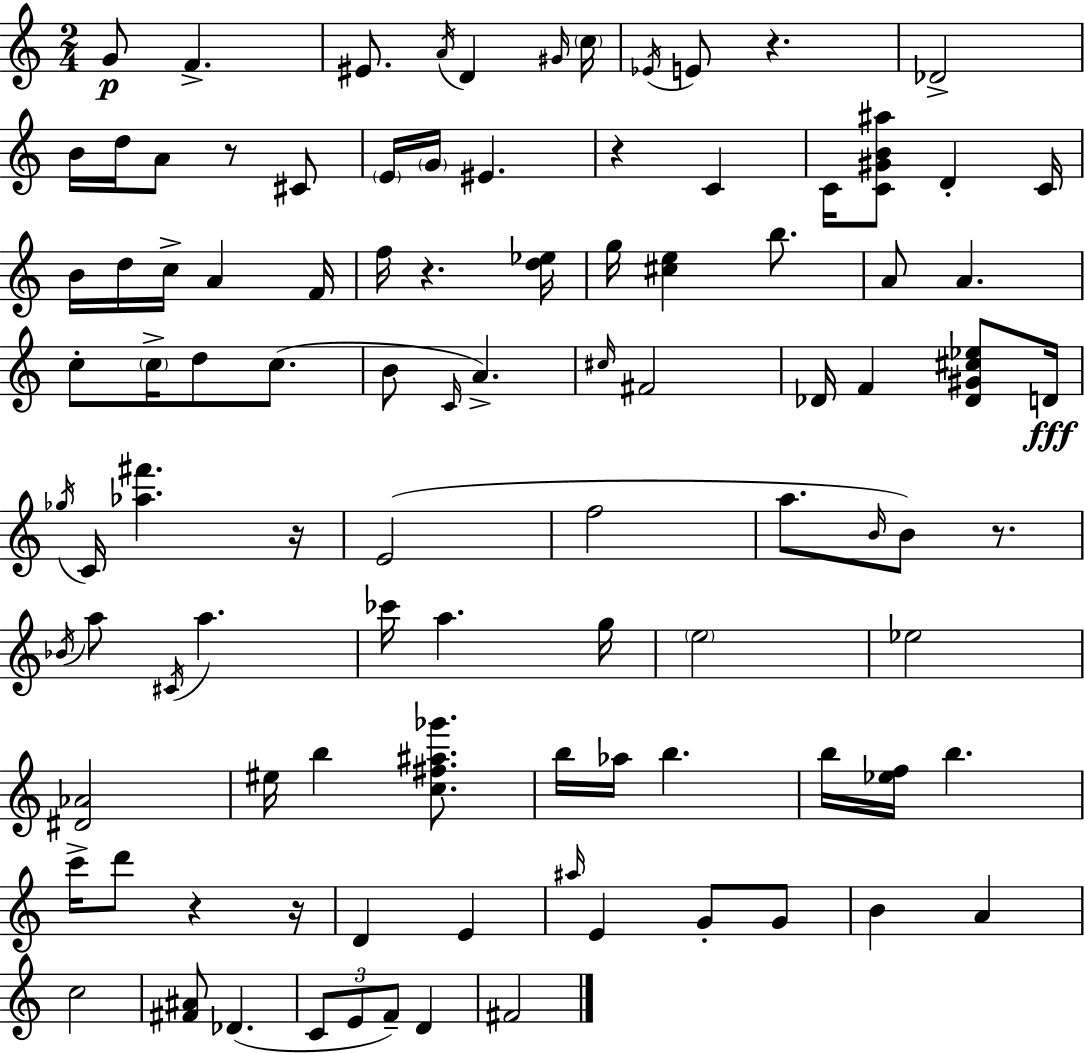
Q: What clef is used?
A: treble